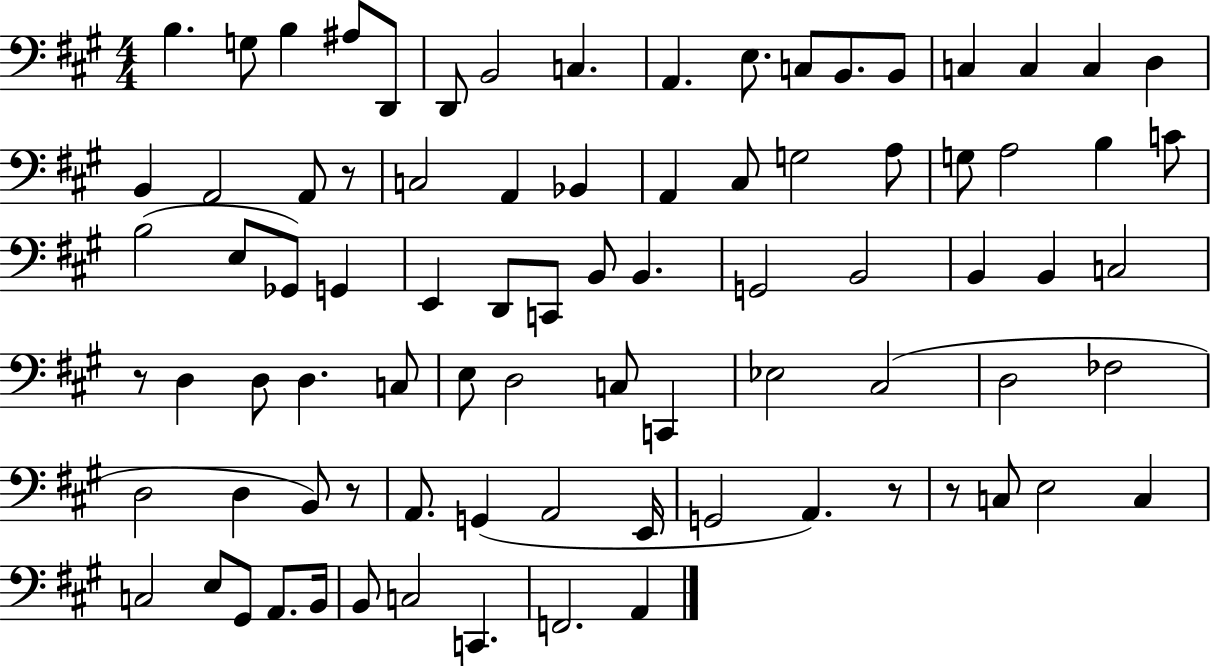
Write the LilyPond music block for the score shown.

{
  \clef bass
  \numericTimeSignature
  \time 4/4
  \key a \major
  b4. g8 b4 ais8 d,8 | d,8 b,2 c4. | a,4. e8. c8 b,8. b,8 | c4 c4 c4 d4 | \break b,4 a,2 a,8 r8 | c2 a,4 bes,4 | a,4 cis8 g2 a8 | g8 a2 b4 c'8 | \break b2( e8 ges,8) g,4 | e,4 d,8 c,8 b,8 b,4. | g,2 b,2 | b,4 b,4 c2 | \break r8 d4 d8 d4. c8 | e8 d2 c8 c,4 | ees2 cis2( | d2 fes2 | \break d2 d4 b,8) r8 | a,8. g,4( a,2 e,16 | g,2 a,4.) r8 | r8 c8 e2 c4 | \break c2 e8 gis,8 a,8. b,16 | b,8 c2 c,4. | f,2. a,4 | \bar "|."
}